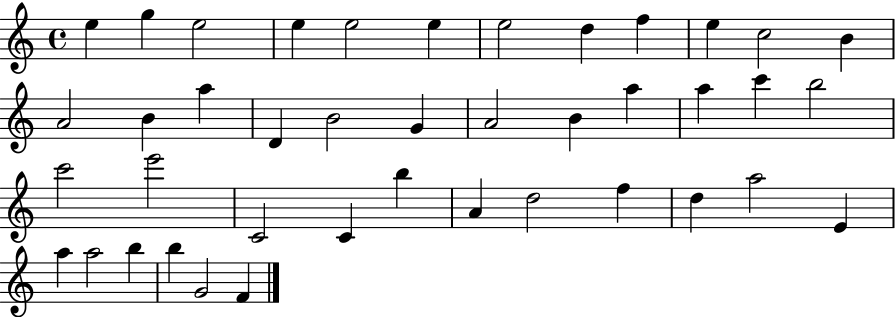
{
  \clef treble
  \time 4/4
  \defaultTimeSignature
  \key c \major
  e''4 g''4 e''2 | e''4 e''2 e''4 | e''2 d''4 f''4 | e''4 c''2 b'4 | \break a'2 b'4 a''4 | d'4 b'2 g'4 | a'2 b'4 a''4 | a''4 c'''4 b''2 | \break c'''2 e'''2 | c'2 c'4 b''4 | a'4 d''2 f''4 | d''4 a''2 e'4 | \break a''4 a''2 b''4 | b''4 g'2 f'4 | \bar "|."
}